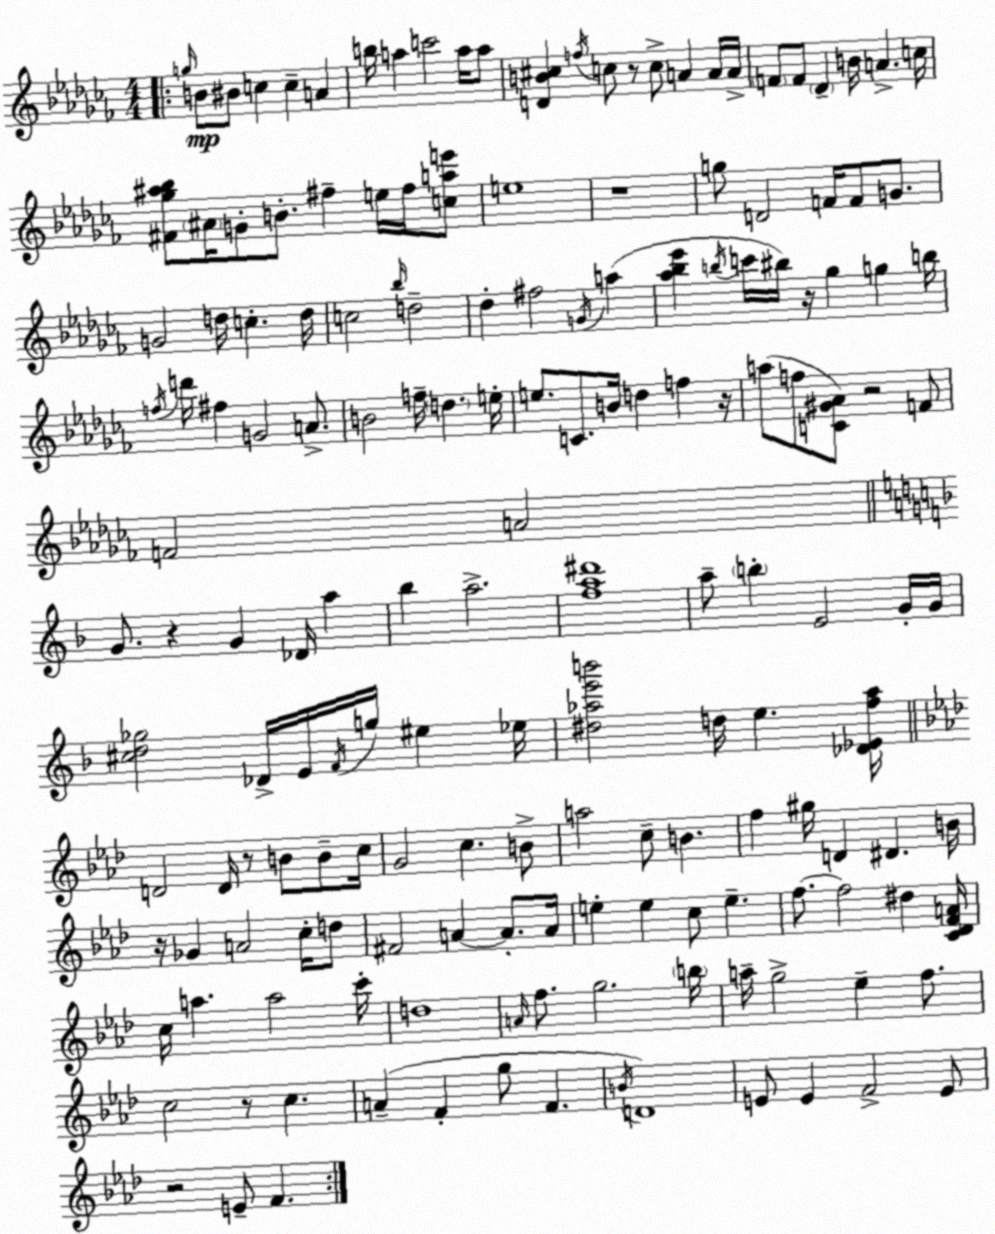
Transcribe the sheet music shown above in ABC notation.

X:1
T:
M:4/4
L:1/8
K:Abm
|: {=g/2} !mp!=B ^B =c2 !tenuto!=c2 =A2 | =b/2 =a2 =c'4 =a/2 =a | [=D=B^c]2 {/=f/2} =c z !accent!=c =A2 =A/2 !accent!=A/2 | =F =F !tenuto!D2 =B/2 !accent!=A3 =c/2 |
[^Fg^ab] ^A/2 .=G .=B3/2 !tenuto!^f2 =e/2 ^f/2 [=c=a=e'] | =e8 | z8 | =g =D4 =F/2 =F =G3/2 |
=G4 =d/2 .=c3 =d/2 | =c4 {b/2} !tenuto!=d4 | .d2 ^f4 {/=G/2} (=a2 | [abe']2 {/=b/2} =c'/2 ^b/2) z/2 g2 =g2 =b/2 |
{/=f/2} =d'/2 ^f2 =G4 !accent!=A3/2 | =B4 !tenuto!=f/2 =d3 .=e/2 | =e3/2 =C3/2 =B/2 =d2 =f2 z/2 | (=a =f [=C^G_A]) z4 =F |
=F4 =A4 ||
K:F
G3/2 z2 G2 _D/2 a2 | b2 !accent!a6 | [fa^d']8 | !tenuto!a .=b2 E4 .G/2 G/2 |
[^cd_g]4 !accent!_D/2 E/2 {/F/2} =g/2 ^e2 _e/2 | [^d_ae'=b']4 =d/2 e3 [_D_Ef_a]/2 ||
K:Ab
=D4 =D/2 z =B !tenuto!=B c/2 | G4 c3 !accent!=B | =a4 !tenuto!c =B3 | f2 ^g/2 =D2 ^D3 =B/2 |
z/2 _G2 =A4 .c/2 =d | ^F4 =A2- .=A3/2 =A/2 | .=e2 =e2 c !tenuto!=e3 | f3/2- f4 ^d2 [C_DF=A]/2 |
c/2 =a3 =a4 .c'/2 | =d8 | {=A/2} f3/2 g6 =b/2 | !tenuto!=a/2 !accent!g4 !tenuto!e2 f3/2 |
c4 z c3 | (!tenuto!=A2 .F2 g F3 | {/=B/2} =D8) | =E =E2 !accent!F4 =E |
z4 !tenuto!=E F3 :|